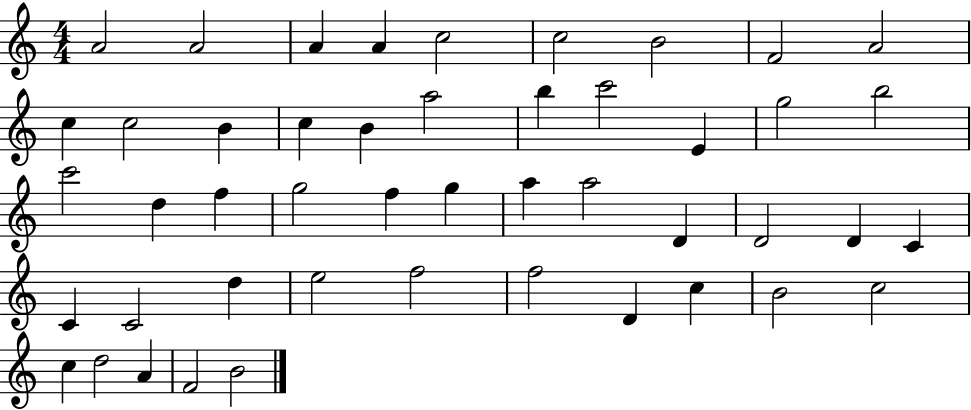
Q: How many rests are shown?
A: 0